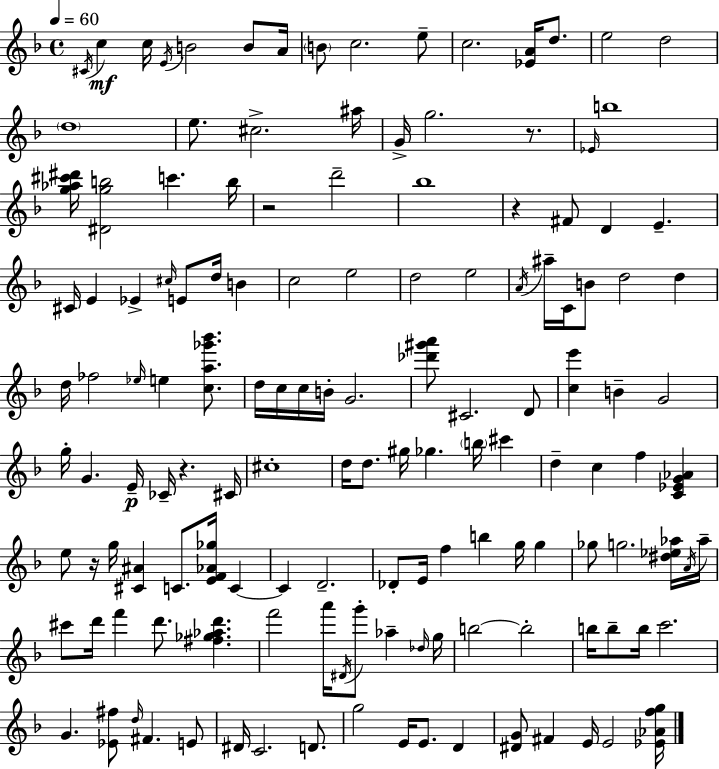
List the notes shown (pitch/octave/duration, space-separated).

{C#4/s} C5/q C5/s {E4/s} B4/h B4/e A4/s B4/e C5/h. E5/e C5/h. [Eb4,A4]/s D5/e. E5/h D5/h D5/w E5/e. C#5/h. A#5/s G4/s G5/h. R/e. {Eb4/s} B5/w [G5,Ab5,C#6,D#6]/s [D#4,G5,B5]/h C6/q. B5/s R/h D6/h Bb5/w R/q F#4/e D4/q E4/q. C#4/s E4/q Eb4/q {C#5/s} E4/e D5/s B4/q C5/h E5/h D5/h E5/h {A4/s} A#5/s C4/s B4/e D5/h D5/q D5/s Fb5/h {Eb5/s} E5/q [C5,A5,Gb6,Bb6]/e. D5/s C5/s C5/s B4/s G4/h. [Db6,G#6,A6]/e C#4/h. D4/e [C5,E6]/q B4/q G4/h G5/s G4/q. E4/s Cb4/s R/q. C#4/s C#5/w D5/s D5/e. G#5/s Gb5/q. B5/s C#6/q D5/q C5/q F5/q [C4,Eb4,G4,Ab4]/q E5/e R/s G5/s [C#4,A#4]/q C4/e. [E4,F4,Ab4,Gb5]/s C4/q C4/q D4/h. Db4/e E4/s F5/q B5/q G5/s G5/q Gb5/e G5/h. [D#5,Eb5,Ab5]/s {A4/s} Ab5/s C#6/e D6/s F6/q D6/e. [F#5,Gb5,Ab5,D6]/q. F6/h A6/s {D#4/s} G6/e Ab5/q {Db5/s} G5/s B5/h B5/h B5/s B5/e B5/s C6/h. G4/q. [Eb4,F#5]/e {D5/s} F#4/q. E4/e D#4/s C4/h. D4/e. G5/h E4/s E4/e. D4/q [D#4,G4]/e F#4/q E4/s E4/h [Eb4,Ab4,F5,G5]/s